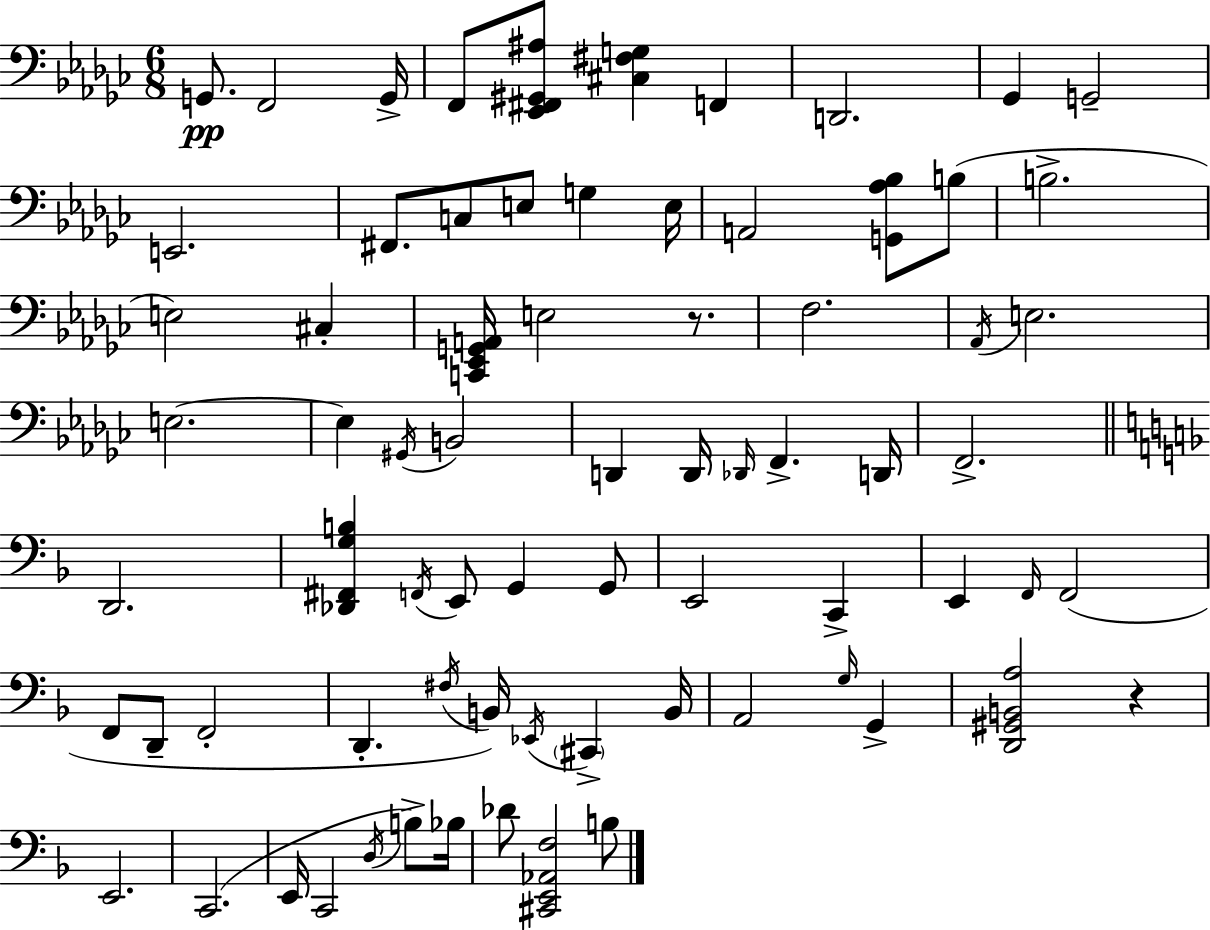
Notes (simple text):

G2/e. F2/h G2/s F2/e [Eb2,F#2,G#2,A#3]/e [C#3,F#3,G3]/q F2/q D2/h. Gb2/q G2/h E2/h. F#2/e. C3/e E3/e G3/q E3/s A2/h [G2,Ab3,Bb3]/e B3/e B3/h. E3/h C#3/q [C2,Eb2,G2,A2]/s E3/h R/e. F3/h. {Ab2/s} E3/h. E3/h. E3/q {G#2/s} B2/h D2/q D2/s {Db2/s} F2/q. D2/s F2/h. D2/h. [Db2,F#2,G3,B3]/q {F2/s} E2/e G2/q G2/e E2/h C2/q E2/q {F2/s} F2/h F2/e D2/e F2/h D2/q. {F#3/s} B2/s {Eb2/s} C#2/q B2/s A2/h {G3/s} G2/q [D2,G#2,B2,A3]/h R/q E2/h. C2/h. E2/s C2/h {D3/s} B3/e Bb3/s Db4/e [C#2,E2,Ab2,F3]/h B3/e